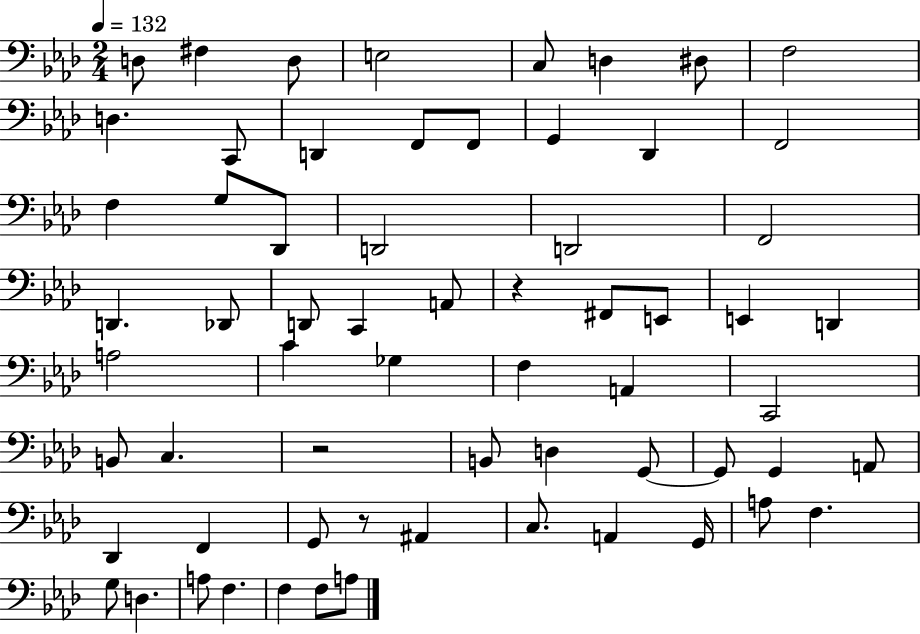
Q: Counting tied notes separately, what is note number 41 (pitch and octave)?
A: D3